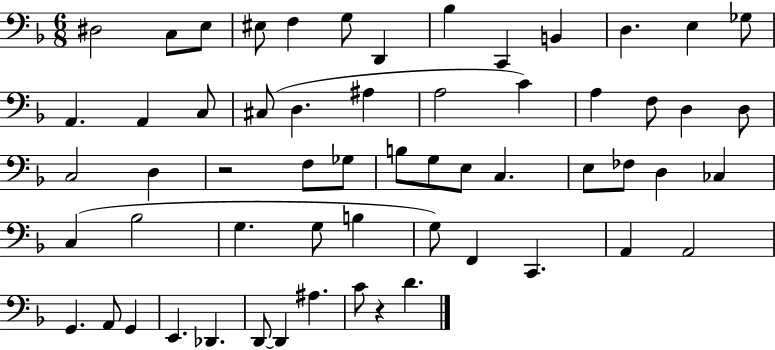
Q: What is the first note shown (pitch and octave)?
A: D#3